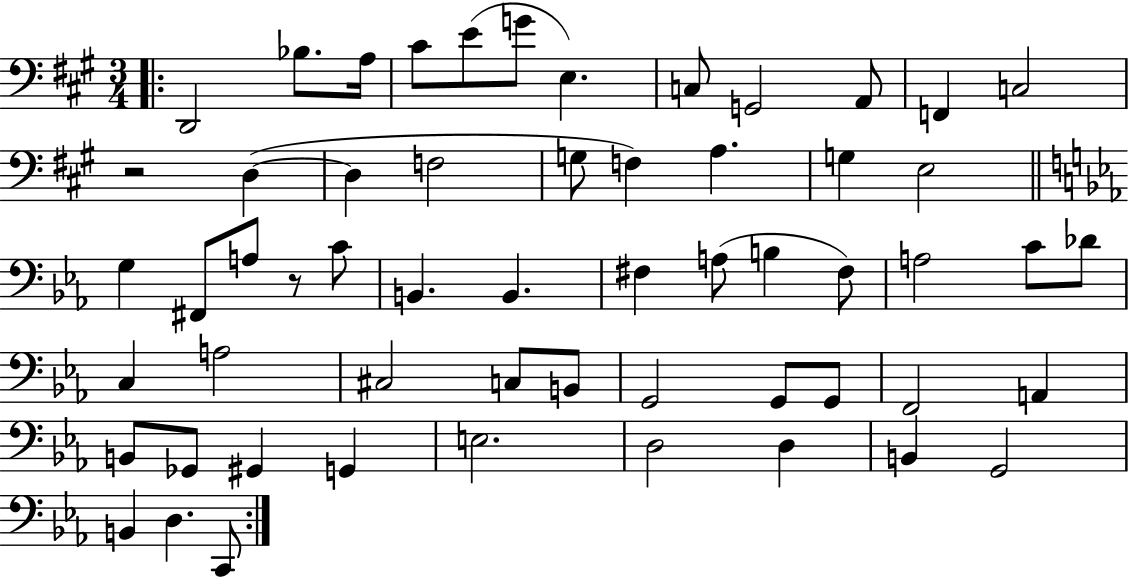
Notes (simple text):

D2/h Bb3/e. A3/s C#4/e E4/e G4/e E3/q. C3/e G2/h A2/e F2/q C3/h R/h D3/q D3/q F3/h G3/e F3/q A3/q. G3/q E3/h G3/q F#2/e A3/e R/e C4/e B2/q. B2/q. F#3/q A3/e B3/q F#3/e A3/h C4/e Db4/e C3/q A3/h C#3/h C3/e B2/e G2/h G2/e G2/e F2/h A2/q B2/e Gb2/e G#2/q G2/q E3/h. D3/h D3/q B2/q G2/h B2/q D3/q. C2/e